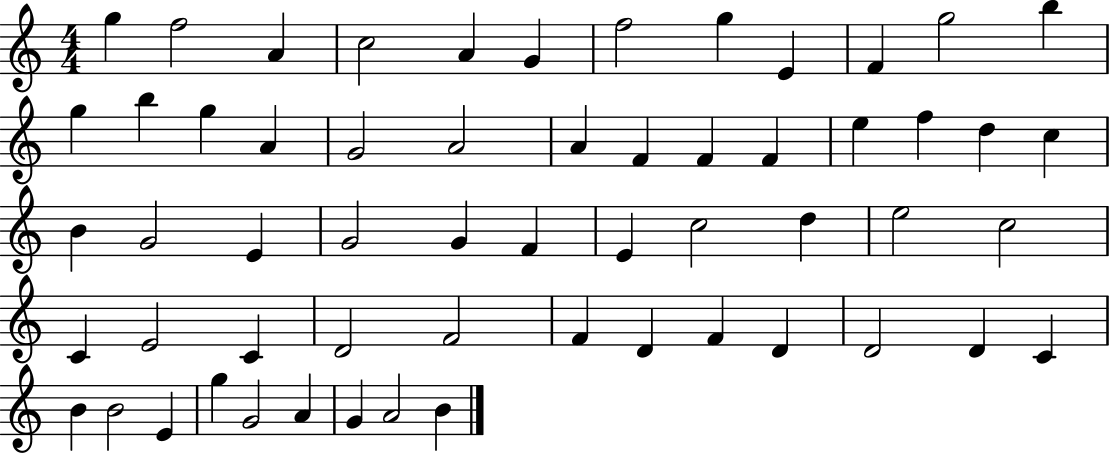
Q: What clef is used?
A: treble